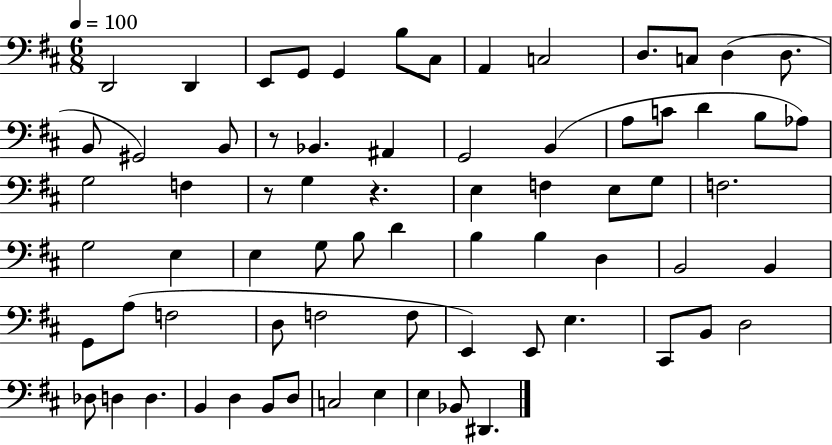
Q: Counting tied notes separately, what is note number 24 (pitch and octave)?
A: B3